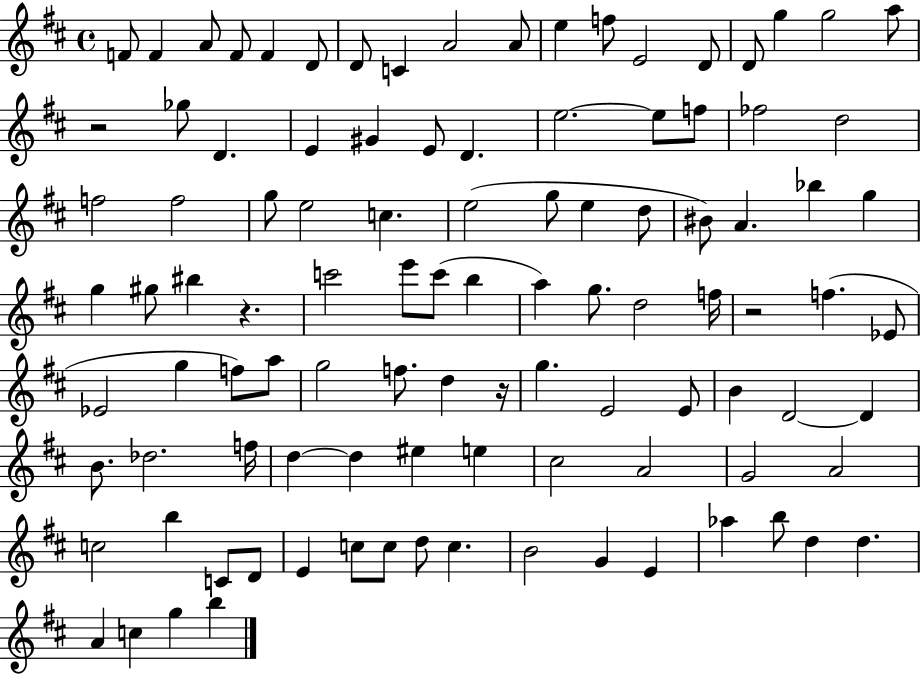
F4/e F4/q A4/e F4/e F4/q D4/e D4/e C4/q A4/h A4/e E5/q F5/e E4/h D4/e D4/e G5/q G5/h A5/e R/h Gb5/e D4/q. E4/q G#4/q E4/e D4/q. E5/h. E5/e F5/e Fb5/h D5/h F5/h F5/h G5/e E5/h C5/q. E5/h G5/e E5/q D5/e B#4/e A4/q. Bb5/q G5/q G5/q G#5/e B#5/q R/q. C6/h E6/e C6/e B5/q A5/q G5/e. D5/h F5/s R/h F5/q. Eb4/e Eb4/h G5/q F5/e A5/e G5/h F5/e. D5/q R/s G5/q. E4/h E4/e B4/q D4/h D4/q B4/e. Db5/h. F5/s D5/q D5/q E#5/q E5/q C#5/h A4/h G4/h A4/h C5/h B5/q C4/e D4/e E4/q C5/e C5/e D5/e C5/q. B4/h G4/q E4/q Ab5/q B5/e D5/q D5/q. A4/q C5/q G5/q B5/q